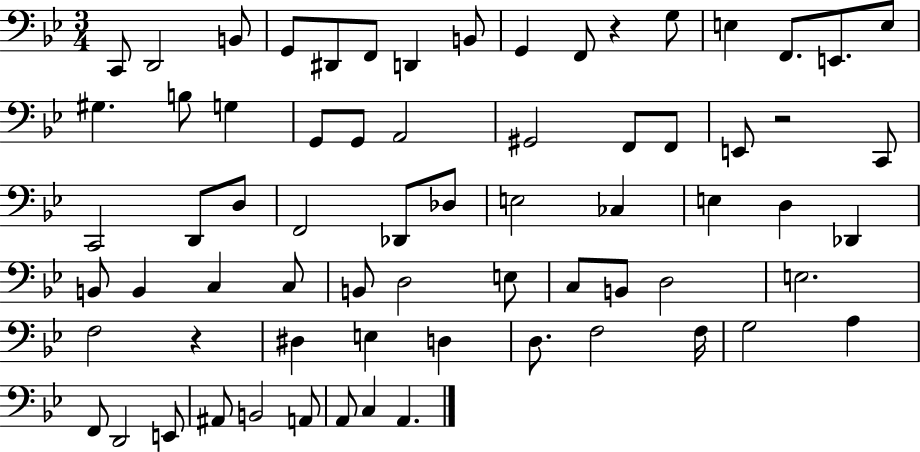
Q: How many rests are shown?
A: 3